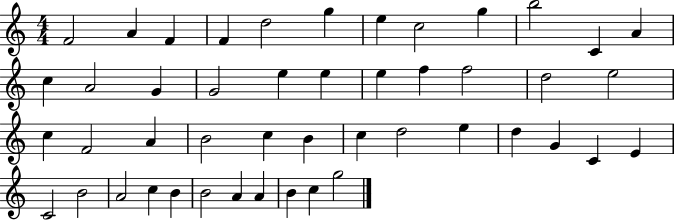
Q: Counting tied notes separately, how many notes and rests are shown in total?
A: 47